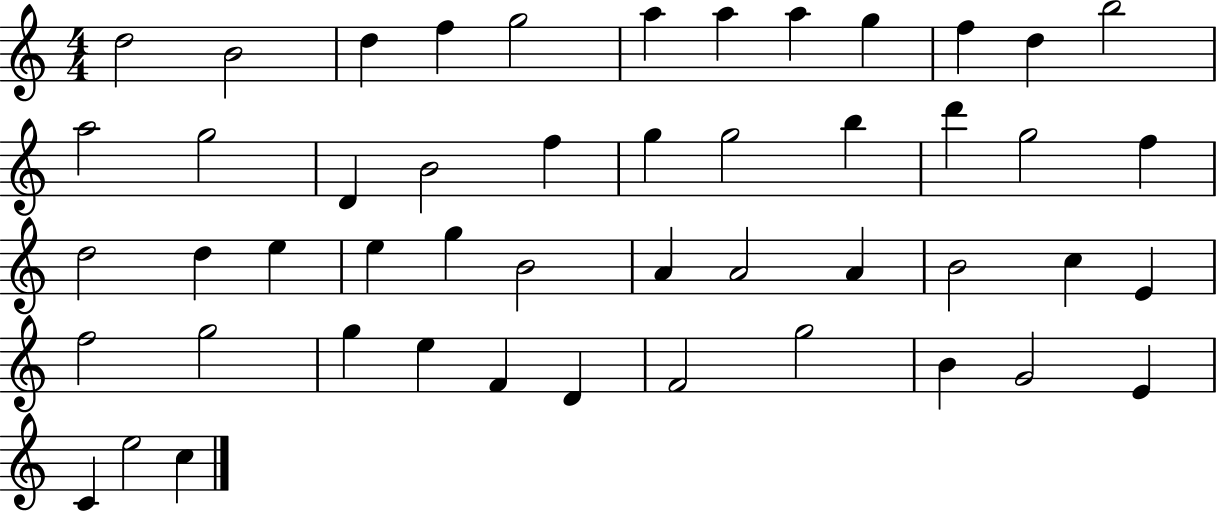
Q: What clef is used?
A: treble